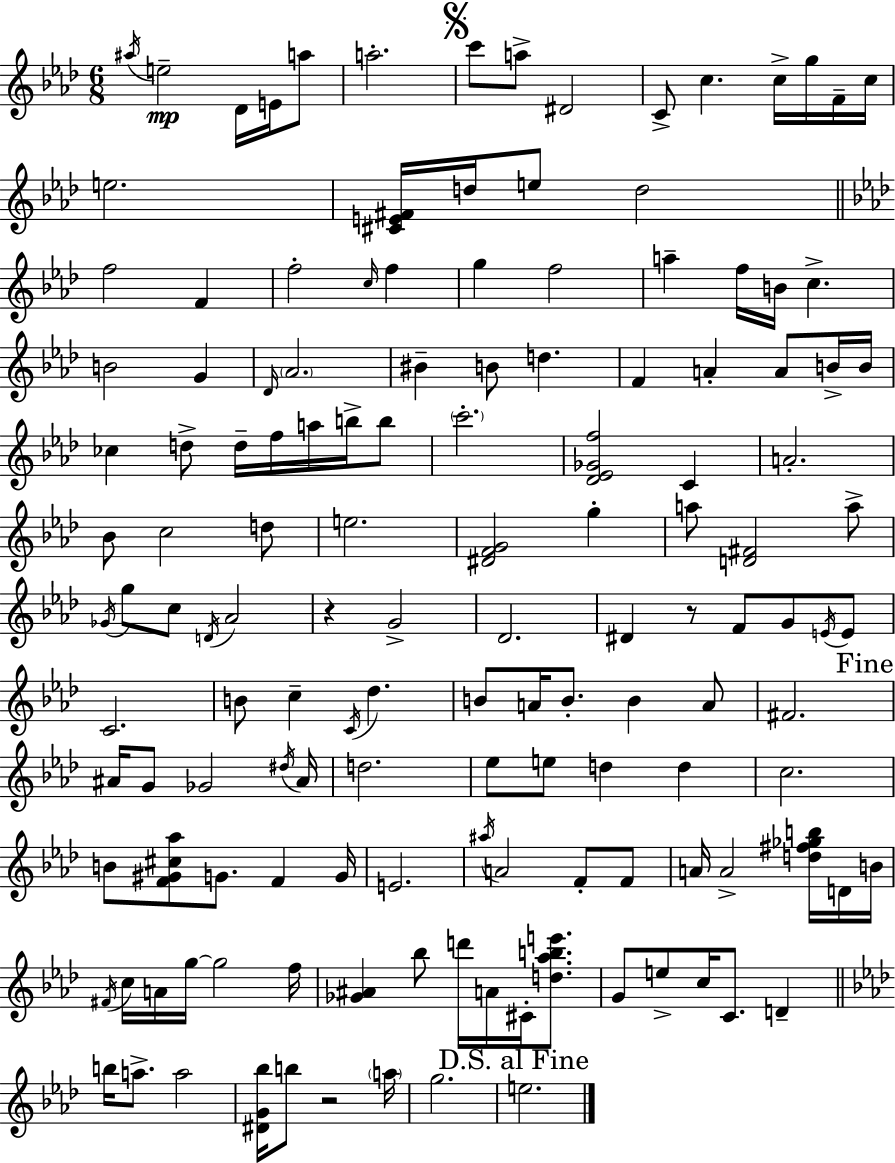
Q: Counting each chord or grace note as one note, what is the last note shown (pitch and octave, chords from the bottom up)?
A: E5